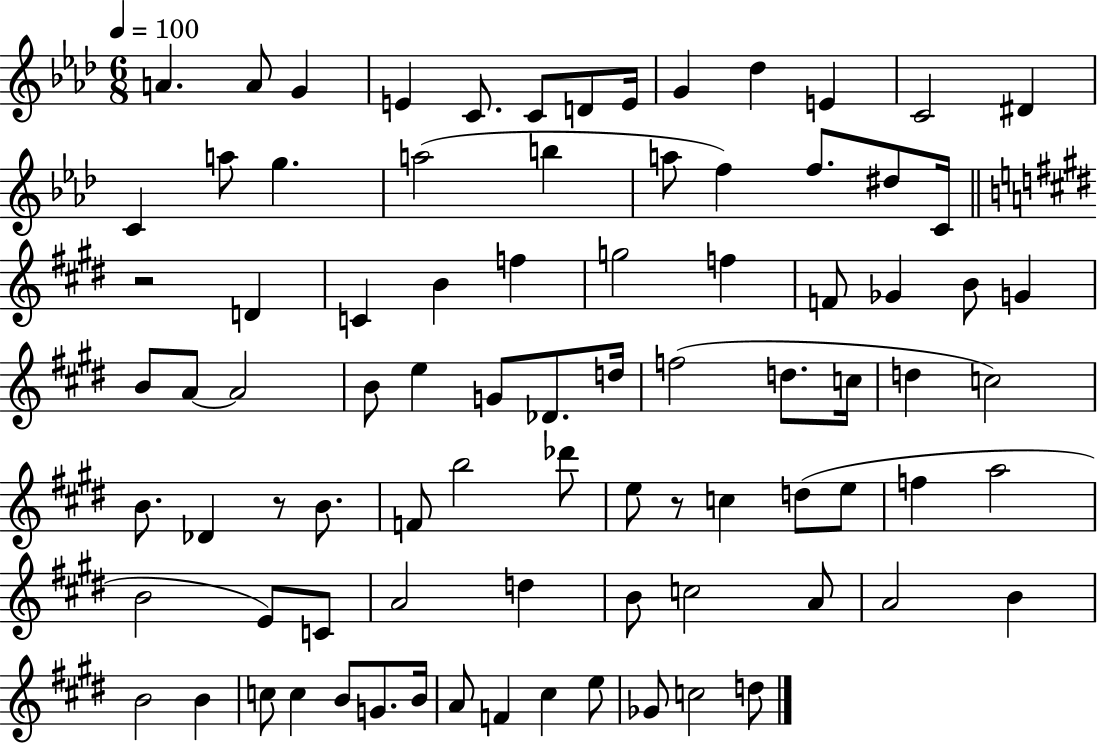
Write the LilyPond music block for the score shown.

{
  \clef treble
  \numericTimeSignature
  \time 6/8
  \key aes \major
  \tempo 4 = 100
  a'4. a'8 g'4 | e'4 c'8. c'8 d'8 e'16 | g'4 des''4 e'4 | c'2 dis'4 | \break c'4 a''8 g''4. | a''2( b''4 | a''8 f''4) f''8. dis''8 c'16 | \bar "||" \break \key e \major r2 d'4 | c'4 b'4 f''4 | g''2 f''4 | f'8 ges'4 b'8 g'4 | \break b'8 a'8~ a'2 | b'8 e''4 g'8 des'8. d''16 | f''2( d''8. c''16 | d''4 c''2) | \break b'8. des'4 r8 b'8. | f'8 b''2 des'''8 | e''8 r8 c''4 d''8( e''8 | f''4 a''2 | \break b'2 e'8) c'8 | a'2 d''4 | b'8 c''2 a'8 | a'2 b'4 | \break b'2 b'4 | c''8 c''4 b'8 g'8. b'16 | a'8 f'4 cis''4 e''8 | ges'8 c''2 d''8 | \break \bar "|."
}